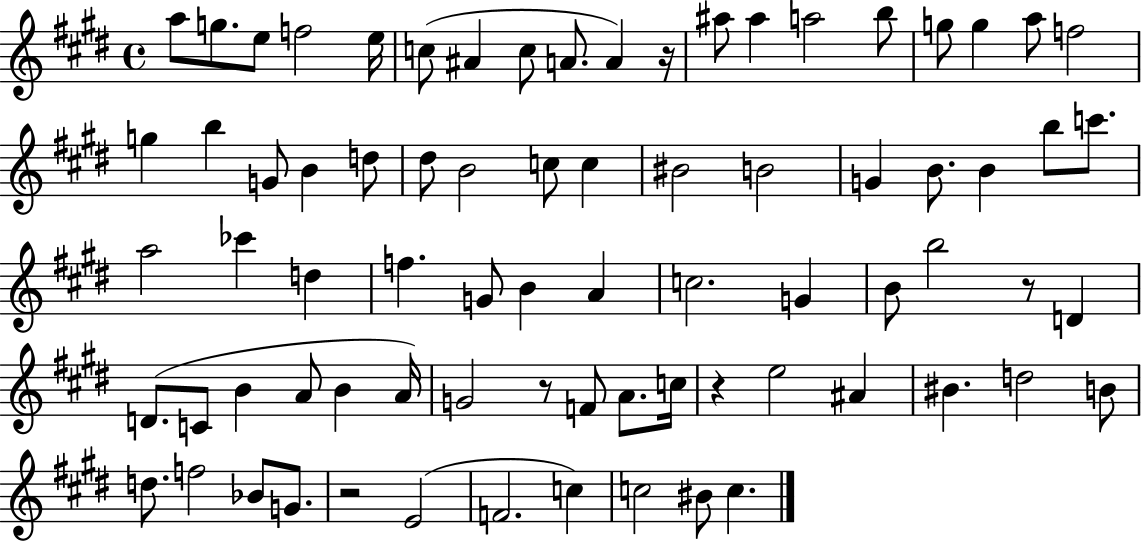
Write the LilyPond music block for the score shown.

{
  \clef treble
  \time 4/4
  \defaultTimeSignature
  \key e \major
  a''8 g''8. e''8 f''2 e''16 | c''8( ais'4 c''8 a'8. a'4) r16 | ais''8 ais''4 a''2 b''8 | g''8 g''4 a''8 f''2 | \break g''4 b''4 g'8 b'4 d''8 | dis''8 b'2 c''8 c''4 | bis'2 b'2 | g'4 b'8. b'4 b''8 c'''8. | \break a''2 ces'''4 d''4 | f''4. g'8 b'4 a'4 | c''2. g'4 | b'8 b''2 r8 d'4 | \break d'8.( c'8 b'4 a'8 b'4 a'16) | g'2 r8 f'8 a'8. c''16 | r4 e''2 ais'4 | bis'4. d''2 b'8 | \break d''8. f''2 bes'8 g'8. | r2 e'2( | f'2. c''4) | c''2 bis'8 c''4. | \break \bar "|."
}